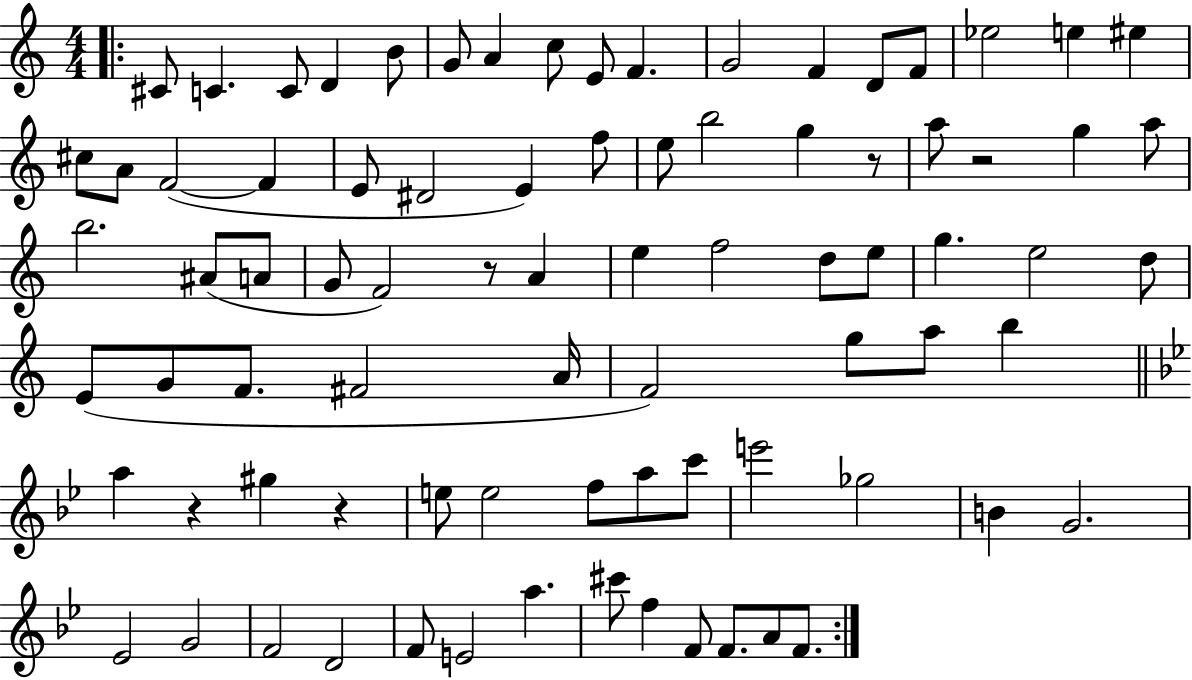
{
  \clef treble
  \numericTimeSignature
  \time 4/4
  \key c \major
  \repeat volta 2 { \bar ".|:" cis'8 c'4. c'8 d'4 b'8 | g'8 a'4 c''8 e'8 f'4. | g'2 f'4 d'8 f'8 | ees''2 e''4 eis''4 | \break cis''8 a'8 f'2~( f'4 | e'8 dis'2 e'4) f''8 | e''8 b''2 g''4 r8 | a''8 r2 g''4 a''8 | \break b''2. ais'8( a'8 | g'8 f'2) r8 a'4 | e''4 f''2 d''8 e''8 | g''4. e''2 d''8 | \break e'8( g'8 f'8. fis'2 a'16 | f'2) g''8 a''8 b''4 | \bar "||" \break \key bes \major a''4 r4 gis''4 r4 | e''8 e''2 f''8 a''8 c'''8 | e'''2 ges''2 | b'4 g'2. | \break ees'2 g'2 | f'2 d'2 | f'8 e'2 a''4. | cis'''8 f''4 f'8 f'8. a'8 f'8. | \break }
}